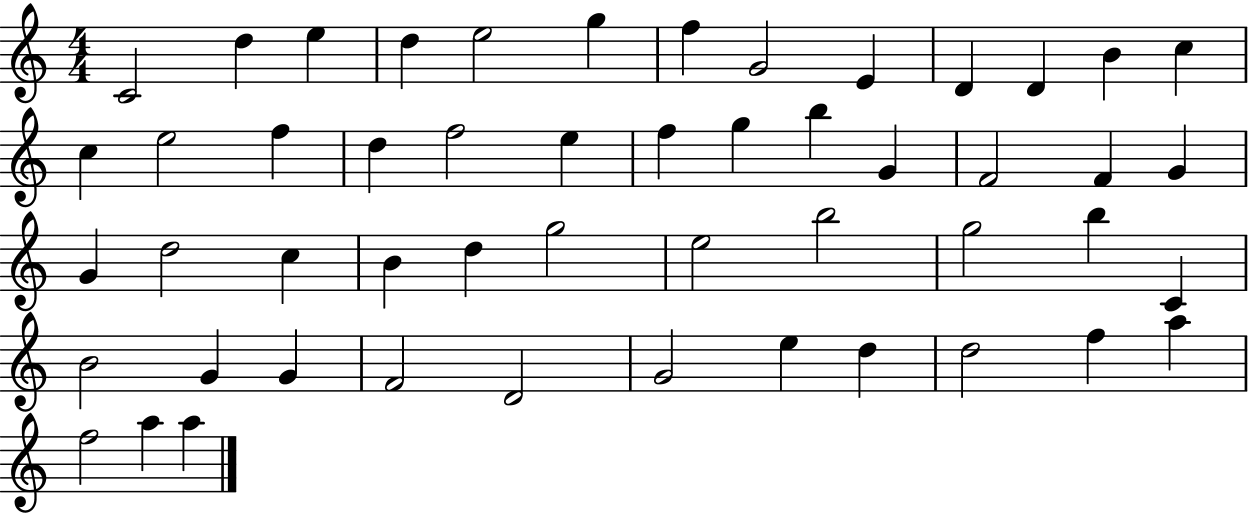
C4/h D5/q E5/q D5/q E5/h G5/q F5/q G4/h E4/q D4/q D4/q B4/q C5/q C5/q E5/h F5/q D5/q F5/h E5/q F5/q G5/q B5/q G4/q F4/h F4/q G4/q G4/q D5/h C5/q B4/q D5/q G5/h E5/h B5/h G5/h B5/q C4/q B4/h G4/q G4/q F4/h D4/h G4/h E5/q D5/q D5/h F5/q A5/q F5/h A5/q A5/q